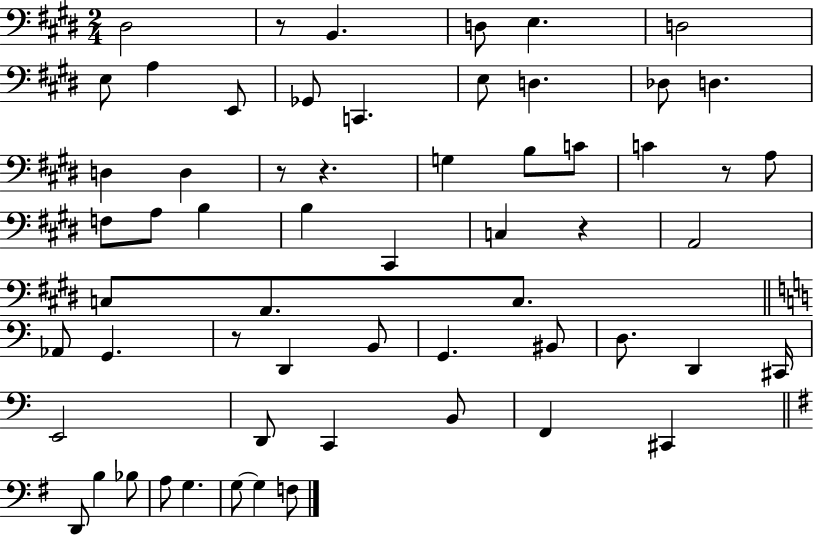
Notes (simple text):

D#3/h R/e B2/q. D3/e E3/q. D3/h E3/e A3/q E2/e Gb2/e C2/q. E3/e D3/q. Db3/e D3/q. D3/q D3/q R/e R/q. G3/q B3/e C4/e C4/q R/e A3/e F3/e A3/e B3/q B3/q C#2/q C3/q R/q A2/h C3/e A2/e. C3/e. Ab2/e G2/q. R/e D2/q B2/e G2/q. B#2/e D3/e. D2/q C#2/s E2/h D2/e C2/q B2/e F2/q C#2/q D2/e B3/q Bb3/e A3/e G3/q. G3/e G3/q F3/e